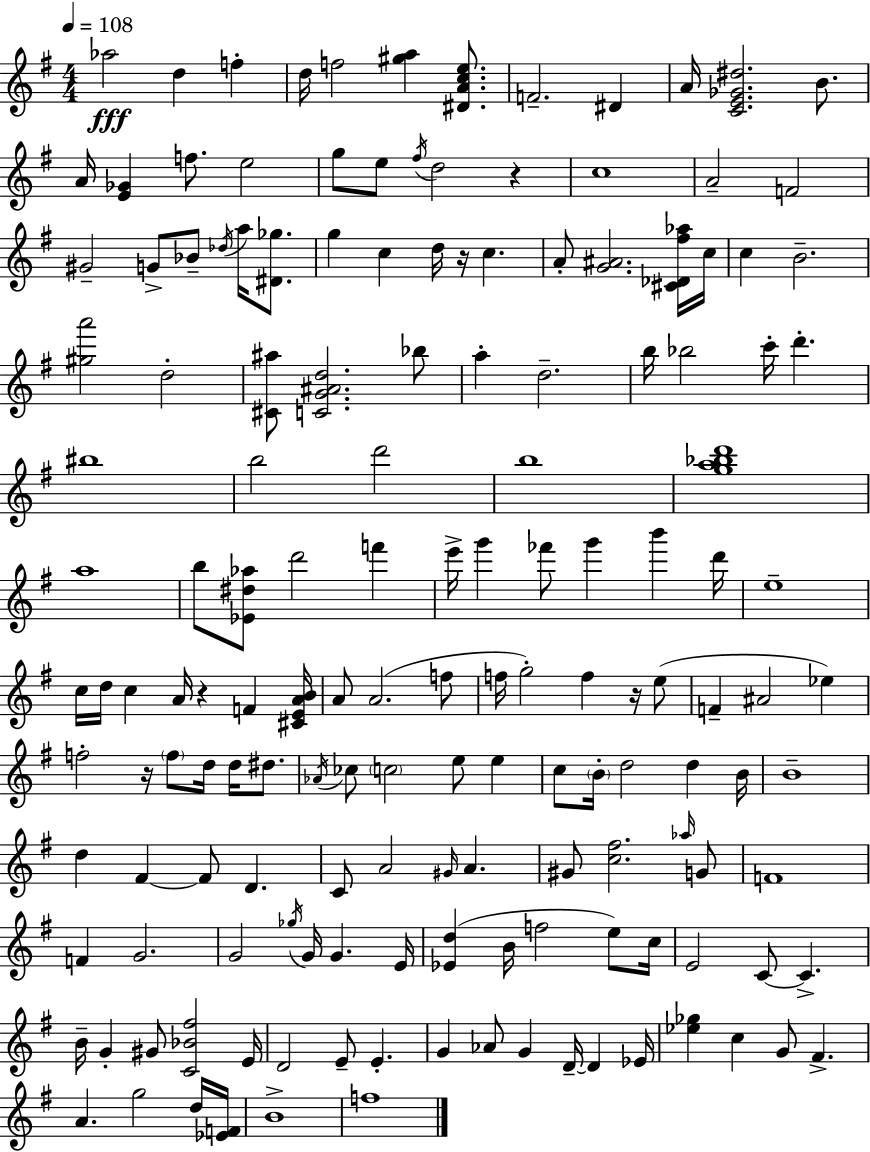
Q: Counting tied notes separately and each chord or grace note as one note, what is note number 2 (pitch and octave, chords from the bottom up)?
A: D5